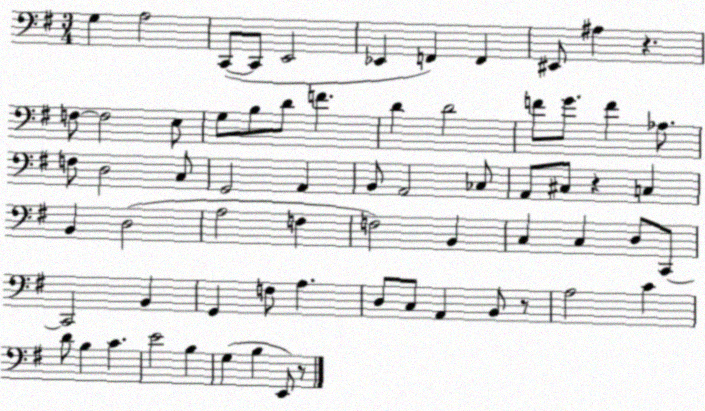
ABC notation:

X:1
T:
M:3/4
L:1/8
K:G clef=bass
G,2 A,4 | (C,,- C,, E,,4 | _E,,2 =F,,2) =F,,2 | ^E,, ^A,2 z3 |
=F,- =F,4 E, | G, B, D =F3 | D2 D4 | =F G3/2 =F2 _A,3/2 |
=F, D,4 C, | G,,4 A,,2 | B,, A,,4 _C, | A,, ^C, z2 =C,2 |
B,,2 (D,4 | A,4 =F,2 | =F,4) B,,2 | C,2 C,2 D, C,,- |
C,,4 B,,2 | G,,2 =F, A,3 | D, C, A,,2 B,, z | A,4 C2 |
D B,2 C3 | E4 B,2 | (G,2 B,2 E,,) z |]